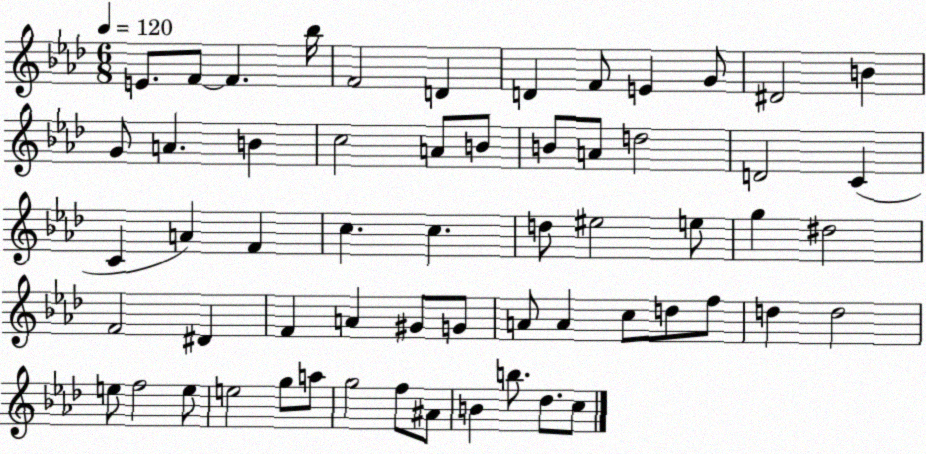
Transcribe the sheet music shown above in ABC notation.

X:1
T:
M:6/8
L:1/8
Q:1/4=120
K:Ab
=E3/2 F- F3 b/2 | F4 =D2 | =D2 F =E2 G | ^D4 =B2 |
G =A3 =B2 | c4 =A =B | =B =A =d4 | =D4 (C2 |
C2 =A2) F2 | c3 c3 | =d ^e4 =e | g2 ^d4 |
F4 ^D2 | F2 =A2 ^G =G | =A =A2 c =d f | =d2 =d4 |
=e f4 =e | =e4 g =a | g4 f ^A | =B2 =b3/2 d3/2 c |]